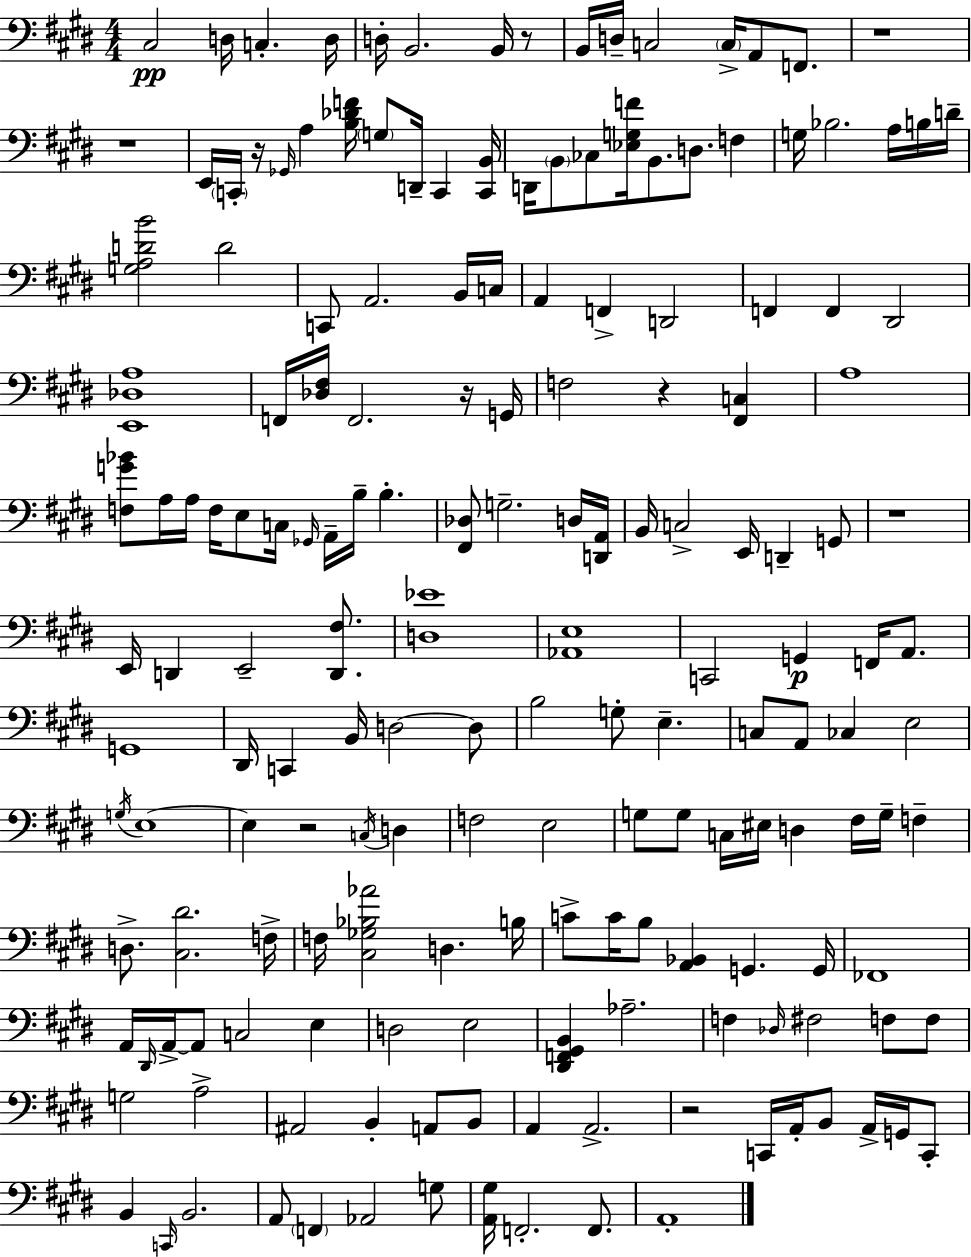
{
  \clef bass
  \numericTimeSignature
  \time 4/4
  \key e \major
  cis2\pp d16 c4.-. d16 | d16-. b,2. b,16 r8 | b,16 d16-- c2 \parenthesize c16-> a,8 f,8. | r1 | \break r1 | e,16 \parenthesize c,16-. r16 \grace { ges,16 } a4 <b des' f'>16 \parenthesize g8 d,16-- c,4 <c, b,>16 | d,16 \parenthesize b,8 ces8 <ees g f'>16 b,8. d8. f4 | g16 bes2. a16 b16 d'16-- | \break <g a d' b'>2 d'2 | c,8 a,2. b,16 c16 | a,4 f,4-> d,2 | f,4 f,4 dis,2 | \break <e, des a>1 | f,16 <des fis>16 f,2. r16 g,16 | f2 r4 <fis, c>4 | a1 | \break <f g' bes'>8 a16 a16 f16 e8 c16 \grace { ges,16 } a,16-- b16-- b4.-. | <fis, des>8 g2.-- d16 <d, a,>16 | b,16 c2-> e,16 d,4-- g,8 | r1 | \break e,16 d,4 e,2-- <d, fis>8. | <d ees'>1 | <aes, e>1 | c,2 g,4\p f,16 a,8. | \break g,1 | dis,16 c,4 b,16 d2~ d8 | b2 g8-. e4.-- | c8 a,8 ces4 e2 | \break \acciaccatura { g16 } e1~ | e4 r2 \acciaccatura { c16 } d4 | f2 e2 | g8 g8 c16 eis16 d4 fis16 g16-- f4-- | \break d8.-> <cis dis'>2. f16-> | f16 <cis ges bes aes'>2 d4. b16 | c'8-> c'16 b8 <a, bes,>4 g,4. g,16 | fes,1 | \break a,16 \grace { dis,16 } a,16->~ a,8 c2 e4 | d2 e2 | <dis, f, gis, b,>4 aes2.-- | f4 \grace { des16 } fis2 f8 f8 | \break g2 a2-> | ais,2 b,4-. a,8 b,8 | a,4 a,2.-> | r2 c,16 a,16-. b,8 a,16-> g,16 c,8-. | \break b,4 \grace { c,16 } b,2. | a,8 \parenthesize f,4 aes,2 g8 | <a, gis>16 f,2.-. f,8. | a,1-. | \break \bar "|."
}